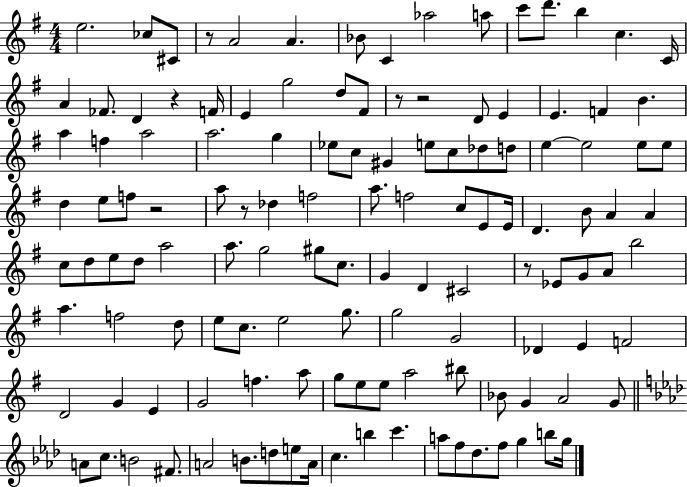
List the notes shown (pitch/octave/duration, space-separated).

E5/h. Cb5/e C#4/e R/e A4/h A4/q. Bb4/e C4/q Ab5/h A5/e C6/e D6/e. B5/q C5/q. C4/s A4/q Fb4/e. D4/q R/q F4/s E4/q G5/h D5/e F#4/e R/e R/h D4/e E4/q E4/q. F4/q B4/q. A5/q F5/q A5/h A5/h. G5/q Eb5/e C5/e G#4/q E5/e C5/e Db5/e D5/e E5/q E5/h E5/e E5/e D5/q E5/e F5/e R/h A5/e R/e Db5/q F5/h A5/e. F5/h C5/e E4/e E4/s D4/q. B4/e A4/q A4/q C5/e D5/e E5/e D5/e A5/h A5/e. G5/h G#5/e C5/e. G4/q D4/q C#4/h R/e Eb4/e G4/e A4/e B5/h A5/q. F5/h D5/e E5/e C5/e. E5/h G5/e. G5/h G4/h Db4/q E4/q F4/h D4/h G4/q E4/q G4/h F5/q. A5/e G5/e E5/e E5/e A5/h B#5/e Bb4/e G4/q A4/h G4/e A4/e C5/e. B4/h F#4/e. A4/h B4/e. D5/e E5/e A4/s C5/q. B5/q C6/q. A5/e F5/e Db5/e. F5/e G5/q B5/e G5/s